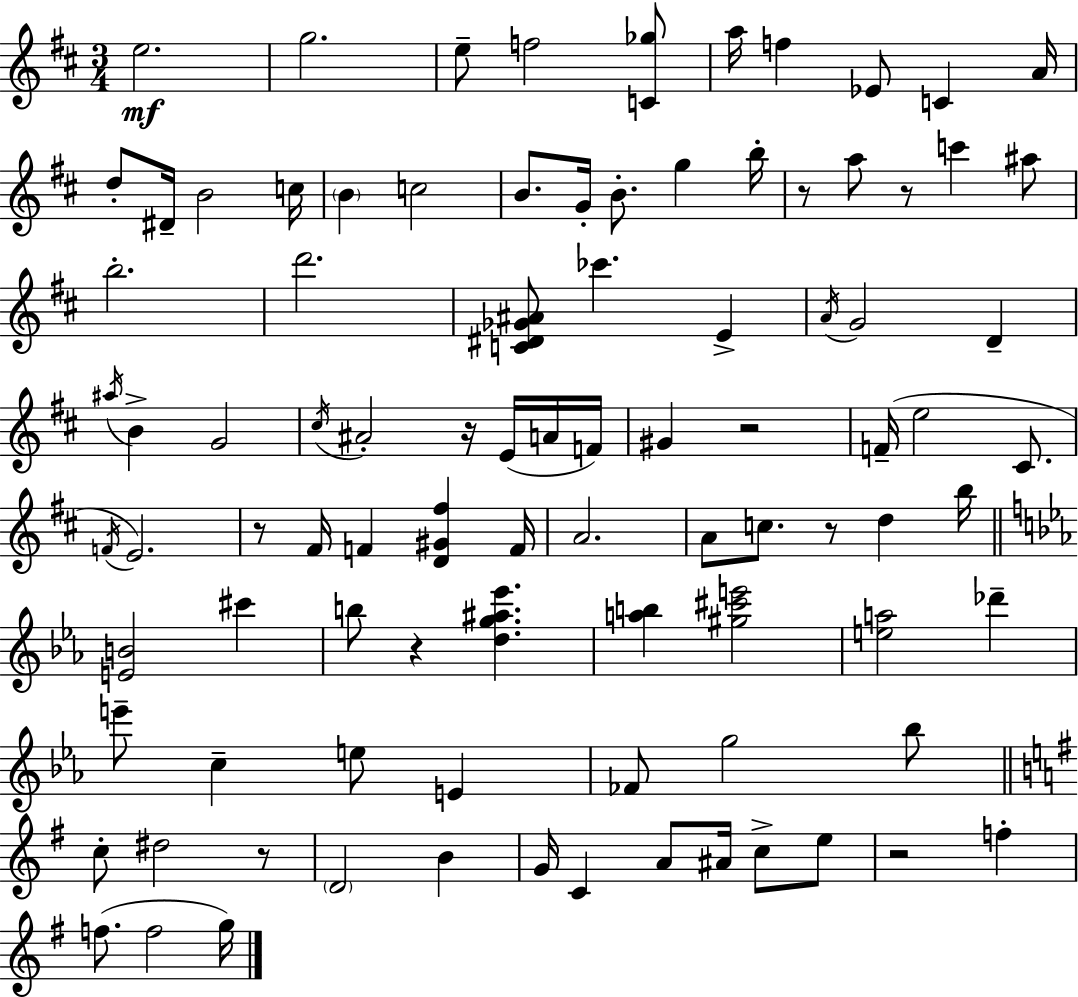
{
  \clef treble
  \numericTimeSignature
  \time 3/4
  \key d \major
  e''2.\mf | g''2. | e''8-- f''2 <c' ges''>8 | a''16 f''4 ees'8 c'4 a'16 | \break d''8-. dis'16-- b'2 c''16 | \parenthesize b'4 c''2 | b'8. g'16-. b'8.-. g''4 b''16-. | r8 a''8 r8 c'''4 ais''8 | \break b''2.-. | d'''2. | <c' dis' ges' ais'>8 ces'''4. e'4-> | \acciaccatura { a'16 } g'2 d'4-- | \break \acciaccatura { ais''16 } b'4-> g'2 | \acciaccatura { cis''16 } ais'2-. r16 e'16( a'16 f'16) | gis'4 r2 | f'16--( e''2 cis'8. | \break \acciaccatura { f'16 }) e'2. | r8 fis'16 f'4 <d' gis' fis''>4 f'16 | a'2. | a'8 c''8. r8 d''4 b''16 | \break \bar "||" \break \key ees \major <e' b'>2 cis'''4 | b''8 r4 <d'' g'' ais'' ees'''>4. | <a'' b''>4 <gis'' cis''' e'''>2 | <e'' a''>2 des'''4-- | \break e'''8-- c''4-- e''8 e'4 | fes'8 g''2 bes''8 | \bar "||" \break \key g \major c''8-. dis''2 r8 | \parenthesize d'2 b'4 | g'16 c'4 a'8 ais'16 c''8-> e''8 | r2 f''4-. | \break f''8.( f''2 g''16) | \bar "|."
}